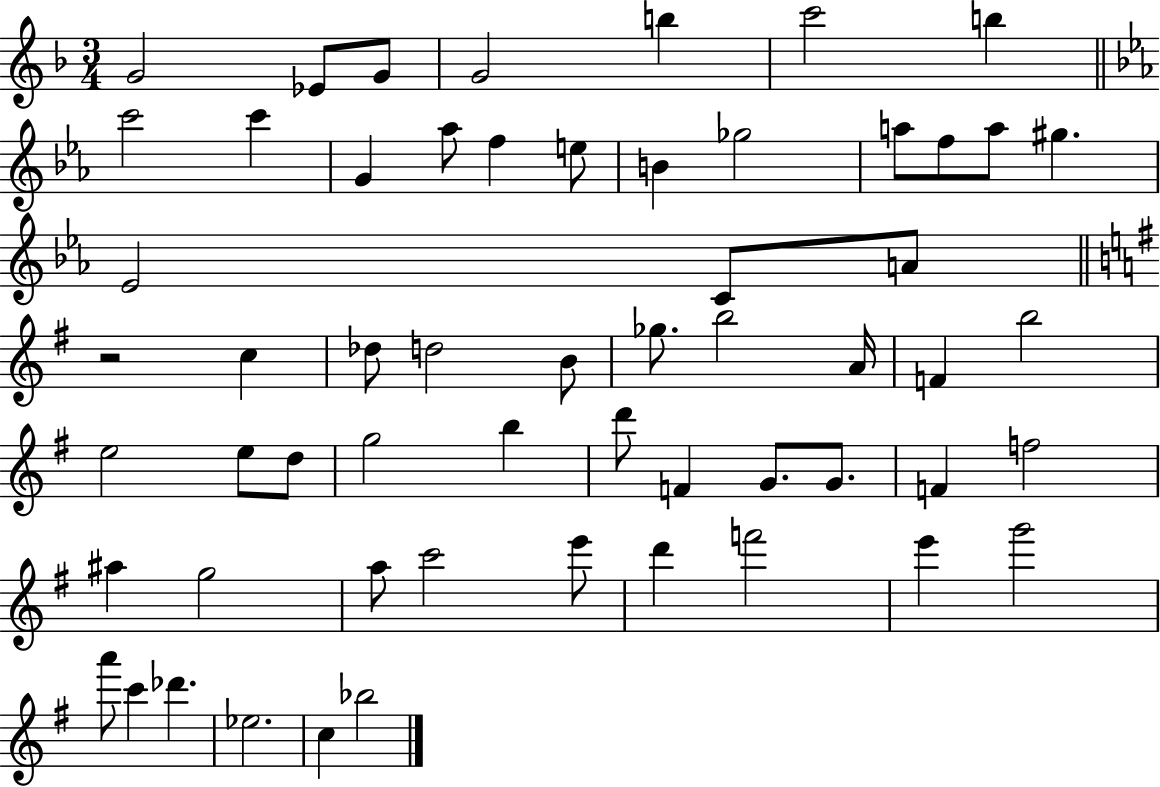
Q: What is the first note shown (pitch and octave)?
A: G4